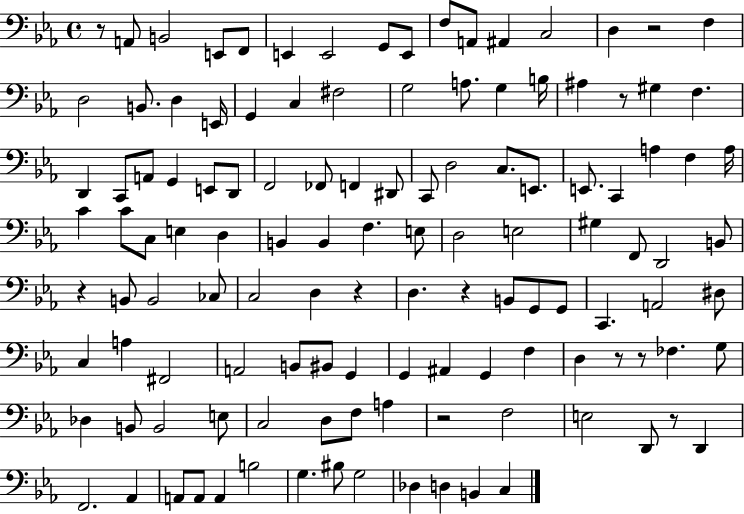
R/e A2/e B2/h E2/e F2/e E2/q E2/h G2/e E2/e F3/e A2/e A#2/q C3/h D3/q R/h F3/q D3/h B2/e. D3/q E2/s G2/q C3/q F#3/h G3/h A3/e. G3/q B3/s A#3/q R/e G#3/q F3/q. D2/q C2/e A2/e G2/q E2/e D2/e F2/h Fb2/e F2/q D#2/e C2/e D3/h C3/e. E2/e. E2/e. C2/q A3/q F3/q A3/s C4/q C4/e C3/e E3/q D3/q B2/q B2/q F3/q. E3/e D3/h E3/h G#3/q F2/e D2/h B2/e R/q B2/e B2/h Cb3/e C3/h D3/q R/q D3/q. R/q B2/e G2/e G2/e C2/q. A2/h D#3/e C3/q A3/q F#2/h A2/h B2/e B#2/e G2/q G2/q A#2/q G2/q F3/q D3/q R/e R/e Fb3/q. G3/e Db3/q B2/e B2/h E3/e C3/h D3/e F3/e A3/q R/h F3/h E3/h D2/e R/e D2/q F2/h. Ab2/q A2/e A2/e A2/q B3/h G3/q. B#3/e G3/h Db3/q D3/q B2/q C3/q